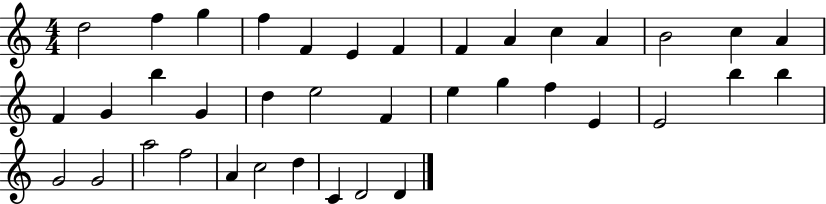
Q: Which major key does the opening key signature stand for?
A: C major